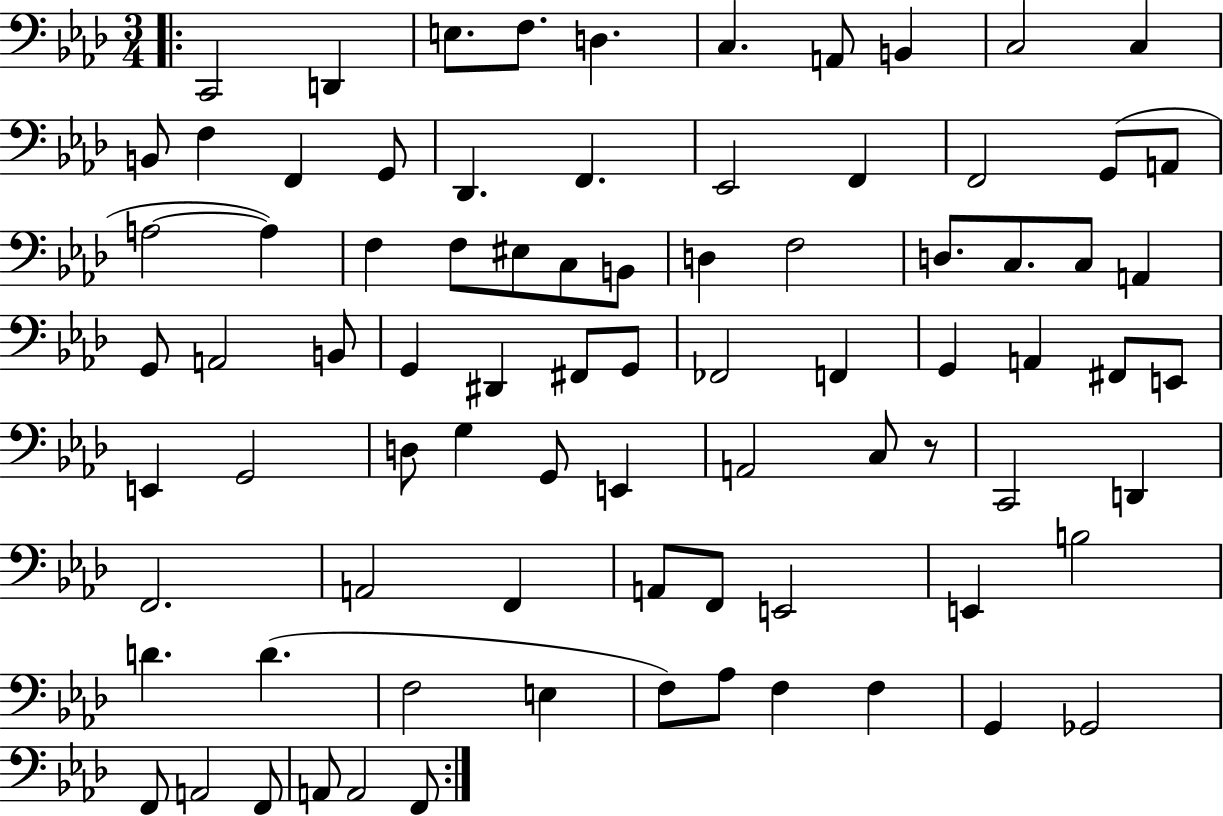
C2/h D2/q E3/e. F3/e. D3/q. C3/q. A2/e B2/q C3/h C3/q B2/e F3/q F2/q G2/e Db2/q. F2/q. Eb2/h F2/q F2/h G2/e A2/e A3/h A3/q F3/q F3/e E#3/e C3/e B2/e D3/q F3/h D3/e. C3/e. C3/e A2/q G2/e A2/h B2/e G2/q D#2/q F#2/e G2/e Fb2/h F2/q G2/q A2/q F#2/e E2/e E2/q G2/h D3/e G3/q G2/e E2/q A2/h C3/e R/e C2/h D2/q F2/h. A2/h F2/q A2/e F2/e E2/h E2/q B3/h D4/q. D4/q. F3/h E3/q F3/e Ab3/e F3/q F3/q G2/q Gb2/h F2/e A2/h F2/e A2/e A2/h F2/e